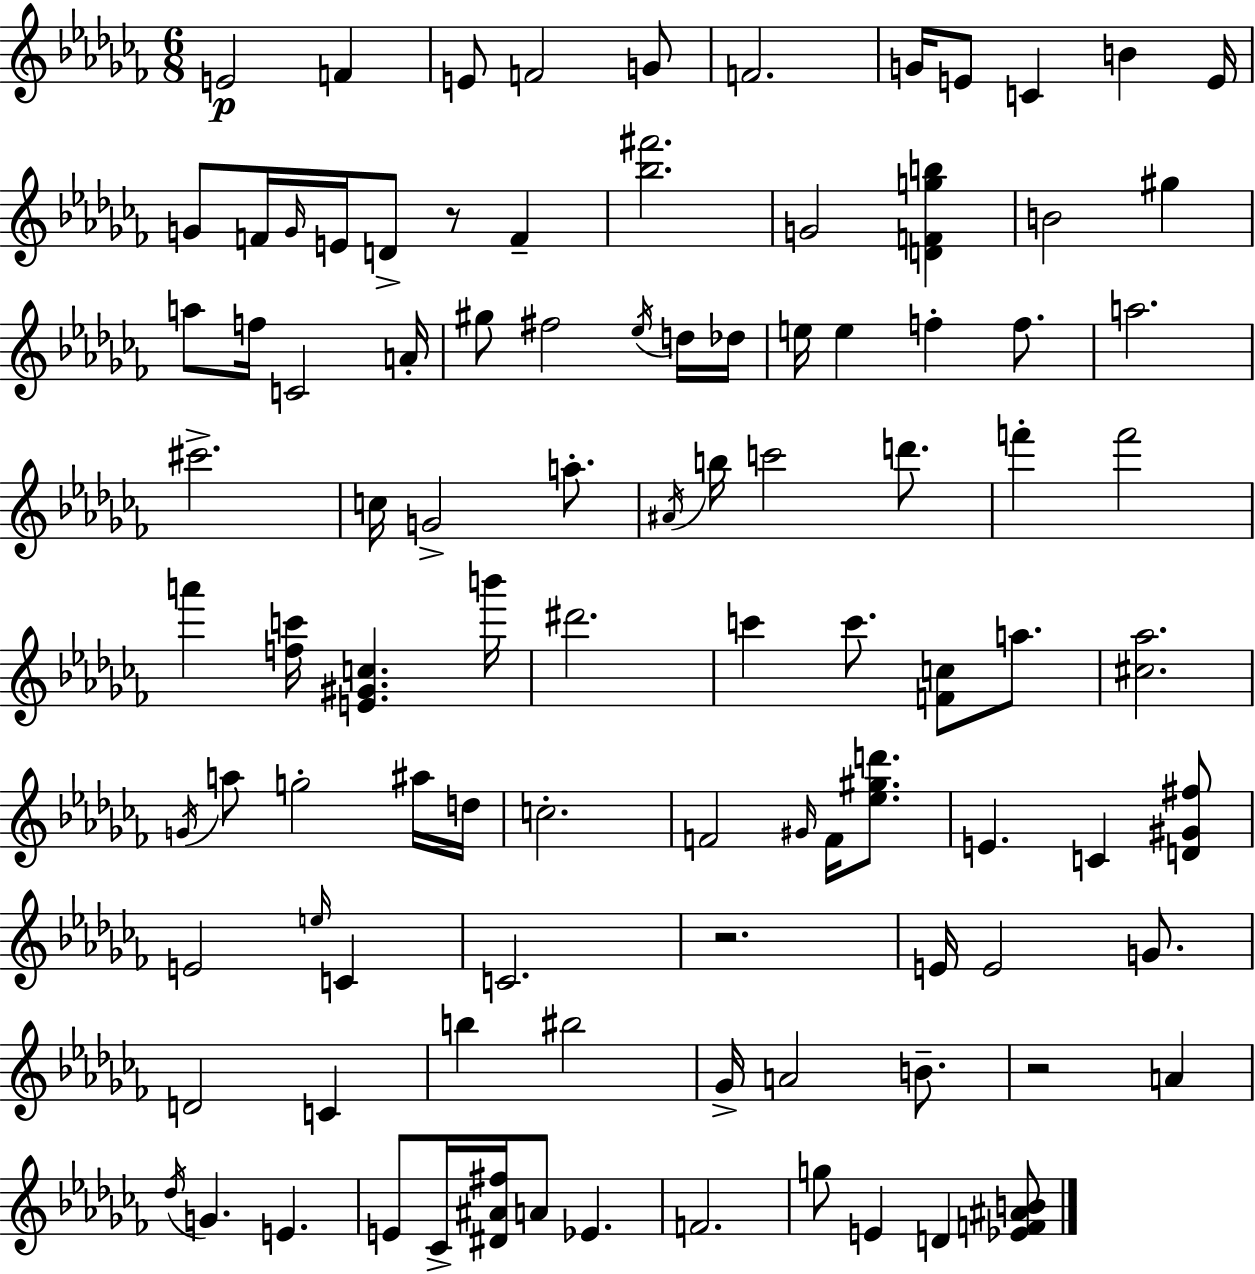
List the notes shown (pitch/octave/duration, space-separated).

E4/h F4/q E4/e F4/h G4/e F4/h. G4/s E4/e C4/q B4/q E4/s G4/e F4/s {G4/s} E4/s D4/e R/e F4/q [Bb5,F#6]/h. G4/h [D4,F4,G5,B5]/q B4/h G#5/q A5/e F5/s C4/h A4/s G#5/e F#5/h {Eb5/s} D5/s Db5/s E5/s E5/q F5/q F5/e. A5/h. C#6/h. C5/s G4/h A5/e. {A#4/s} B5/s C6/h D6/e. F6/q F6/h A6/q [F5,C6]/s [E4,G#4,C5]/q. B6/s D#6/h. C6/q C6/e. [F4,C5]/e A5/e. [C#5,Ab5]/h. {G4/s} A5/e G5/h A#5/s D5/s C5/h. F4/h {G#4/s} F4/s [Eb5,G#5,D6]/e. E4/q. C4/q [D4,G#4,F#5]/e E4/h {E5/s} C4/q C4/h. R/h. E4/s E4/h G4/e. D4/h C4/q B5/q B#5/h Gb4/s A4/h B4/e. R/h A4/q {Db5/s} G4/q. E4/q. E4/e Cb4/s [D#4,A#4,F#5]/s A4/e Eb4/q. F4/h. G5/e E4/q D4/q [Eb4,F4,A#4,B4]/e